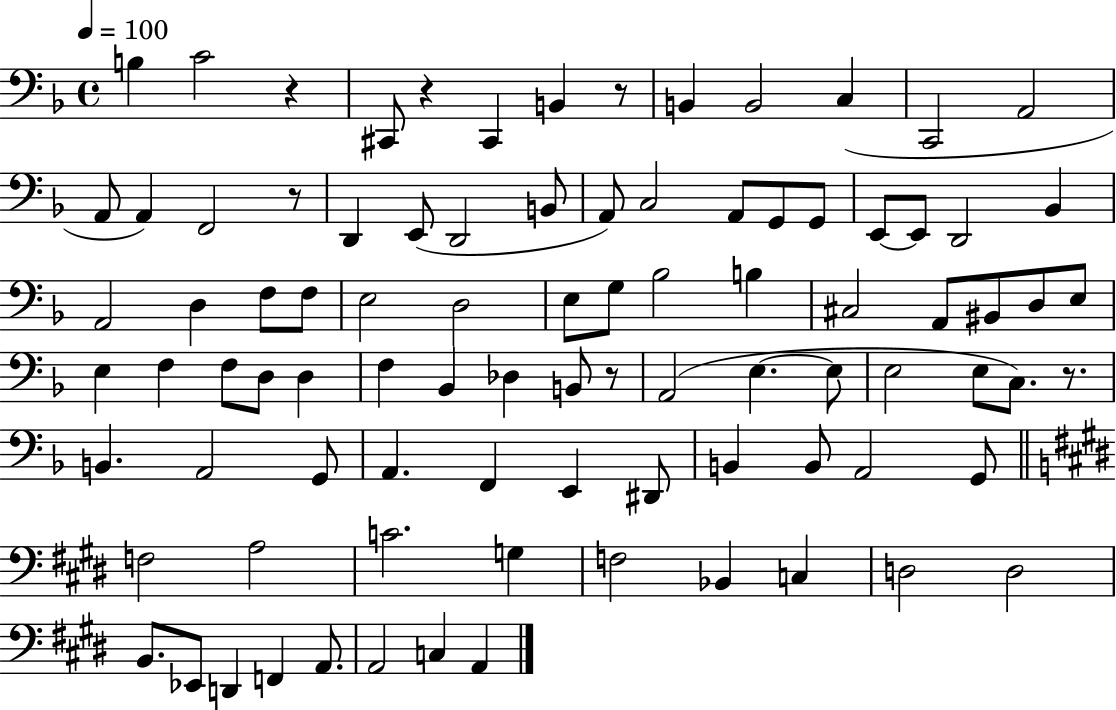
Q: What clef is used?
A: bass